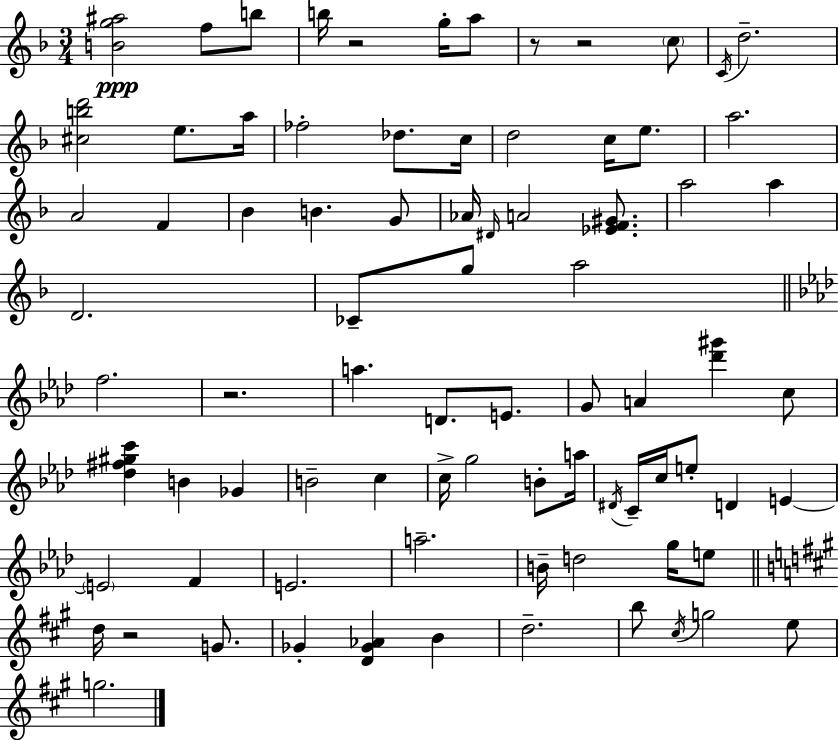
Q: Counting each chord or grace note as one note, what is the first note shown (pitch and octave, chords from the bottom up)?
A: [B4,G5,A#5]